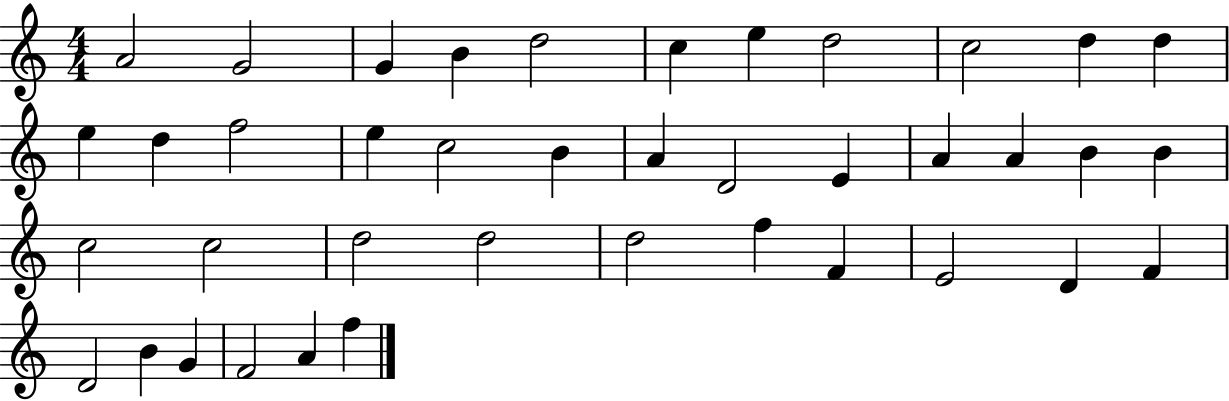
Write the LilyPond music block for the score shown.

{
  \clef treble
  \numericTimeSignature
  \time 4/4
  \key c \major
  a'2 g'2 | g'4 b'4 d''2 | c''4 e''4 d''2 | c''2 d''4 d''4 | \break e''4 d''4 f''2 | e''4 c''2 b'4 | a'4 d'2 e'4 | a'4 a'4 b'4 b'4 | \break c''2 c''2 | d''2 d''2 | d''2 f''4 f'4 | e'2 d'4 f'4 | \break d'2 b'4 g'4 | f'2 a'4 f''4 | \bar "|."
}